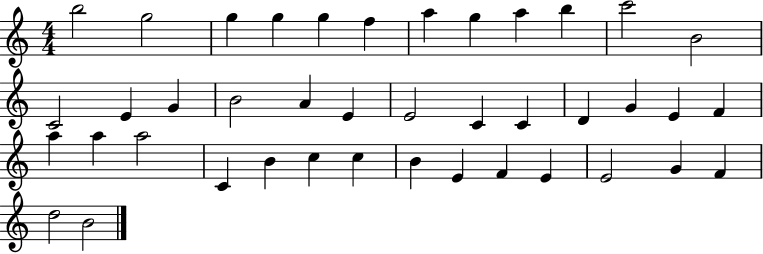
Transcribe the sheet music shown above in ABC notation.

X:1
T:
M:4/4
L:1/8
K:C
b4 g4 | g2 g2 g2 f2 | a2 g2 a2 b2 | c'4 B4 |
C4 E2 G2 | B4 A2 E2 | E4 C2 C2 | D2 G2 E2 F2 |
a2 a2 a4 | C2 B2 c2 c2 | B2 E2 F2 E2 | E4 G2 F2 |
d4 B4 |]